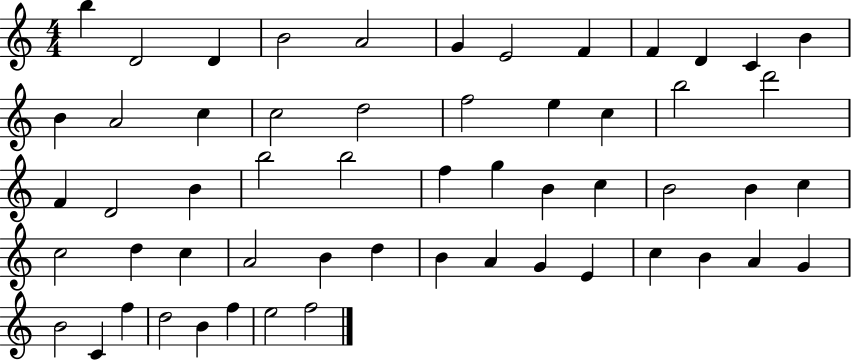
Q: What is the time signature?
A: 4/4